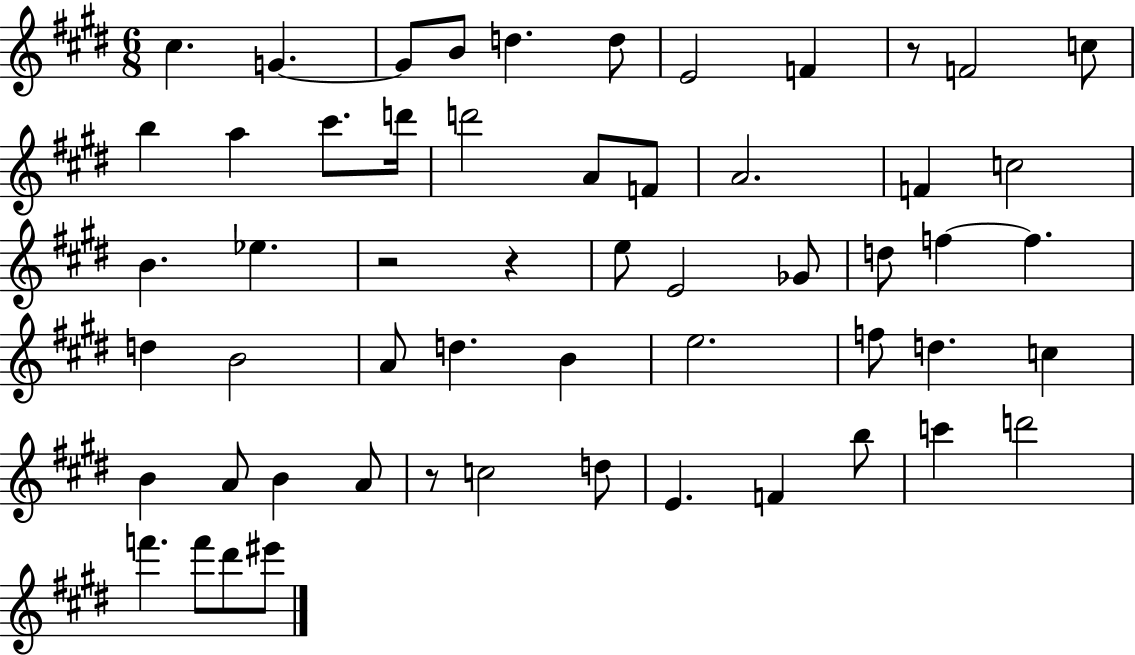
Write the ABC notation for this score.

X:1
T:
M:6/8
L:1/8
K:E
c3 =G3- | =G B =d3 =d | E4 =F2 | z =F4 =c |
b2 a2 c'3/2 =d'/2 | =d'4 A =F | A6 | =F2 =c4 |
B3 _e3 | z4 z2 | e E4 _G | =d =f2- =f3 |
=d2 B4 | A =d3 B2 | e6 | =f =d3 =c2 |
B2 A B2 A | z =c4 =d | E3 =F2 b | =c'2 =d'4 |
=f'3 =f' d' ^e' |]